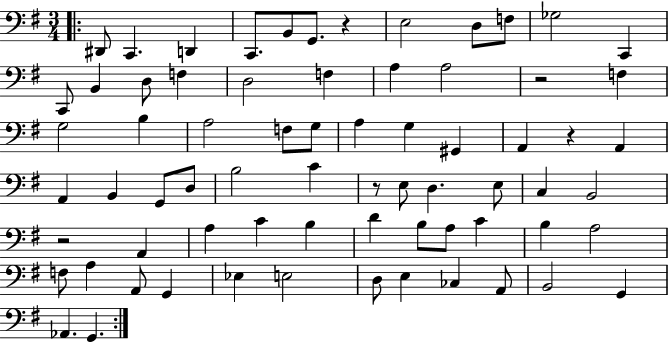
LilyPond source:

{
  \clef bass
  \numericTimeSignature
  \time 3/4
  \key g \major
  \repeat volta 2 { \bar ".|:" dis,8 c,4. d,4 | c,8. b,8 g,8. r4 | e2 d8 f8 | ges2 c,4 | \break c,8 b,4 d8 f4 | d2 f4 | a4 a2 | r2 f4 | \break g2 b4 | a2 f8 g8 | a4 g4 gis,4 | a,4 r4 a,4 | \break a,4 b,4 g,8 d8 | b2 c'4 | r8 e8 d4. e8 | c4 b,2 | \break r2 a,4 | a4 c'4 b4 | d'4 b8 a8 c'4 | b4 a2 | \break f8 a4 a,8 g,4 | ees4 e2 | d8 e4 ces4 a,8 | b,2 g,4 | \break aes,4. g,4. | }
}